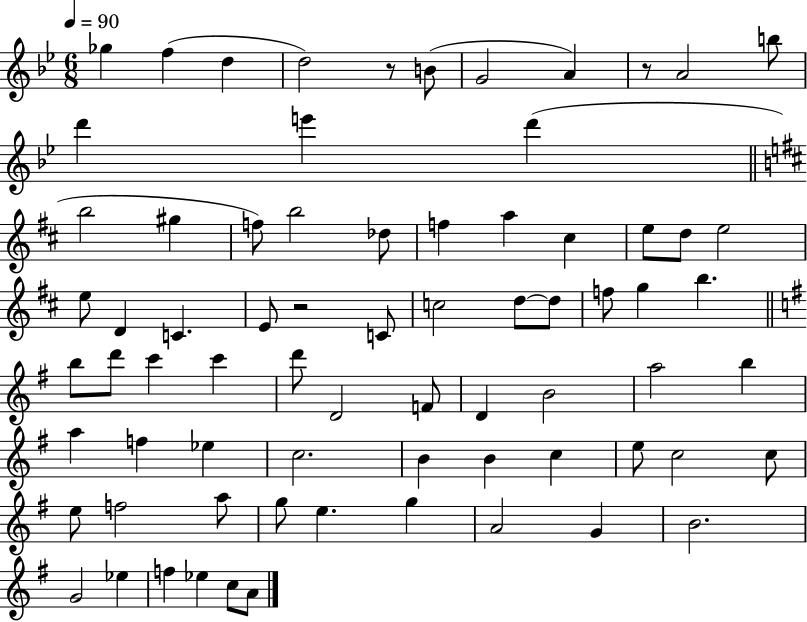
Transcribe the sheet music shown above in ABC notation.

X:1
T:
M:6/8
L:1/8
Q:1/4=90
K:Bb
_g2 (f2 d2 | d4) z (=B | G4 A2) | z A4 =b |
d'2 =e'2 (d'2 ||
K:D
b4 ^g2 | =f) b4 _d | =f2 a2 c2 | e d e4 |
e D2 =C3 | E z4 =C | =c4 d- d | =f g2 b3 ||
K:Em
b d' c'2 c'2 | d' D4 =F | D2 B4 | a4 b2 |
a2 =f2 _e2 | c6 | B2 B2 c2 | e c4 c |
e =f4 a | g e3 g2 | A4 G2 | B6 |
G4 _e2 | =f2 _e2 c A |]